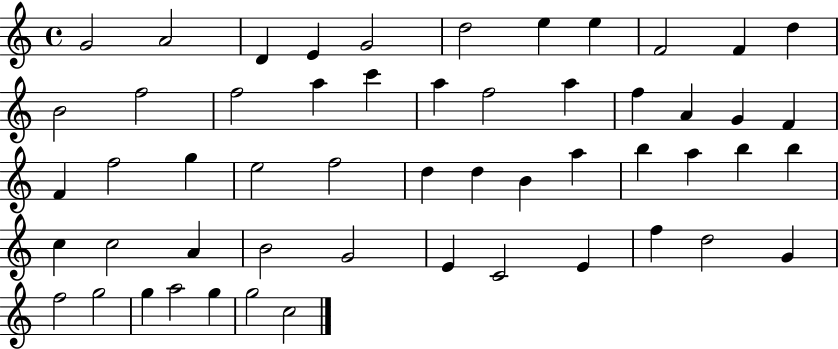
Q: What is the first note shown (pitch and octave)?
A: G4